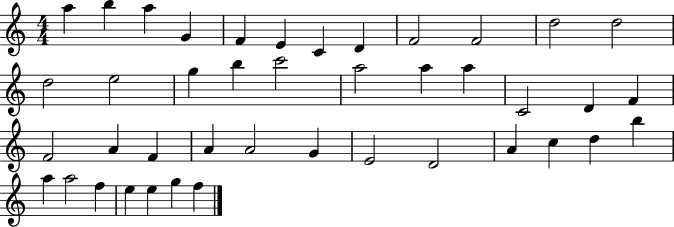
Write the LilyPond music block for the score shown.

{
  \clef treble
  \numericTimeSignature
  \time 4/4
  \key c \major
  a''4 b''4 a''4 g'4 | f'4 e'4 c'4 d'4 | f'2 f'2 | d''2 d''2 | \break d''2 e''2 | g''4 b''4 c'''2 | a''2 a''4 a''4 | c'2 d'4 f'4 | \break f'2 a'4 f'4 | a'4 a'2 g'4 | e'2 d'2 | a'4 c''4 d''4 b''4 | \break a''4 a''2 f''4 | e''4 e''4 g''4 f''4 | \bar "|."
}